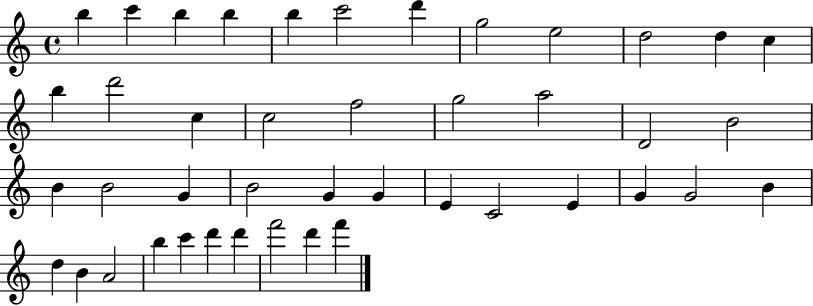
B5/q C6/q B5/q B5/q B5/q C6/h D6/q G5/h E5/h D5/h D5/q C5/q B5/q D6/h C5/q C5/h F5/h G5/h A5/h D4/h B4/h B4/q B4/h G4/q B4/h G4/q G4/q E4/q C4/h E4/q G4/q G4/h B4/q D5/q B4/q A4/h B5/q C6/q D6/q D6/q F6/h D6/q F6/q